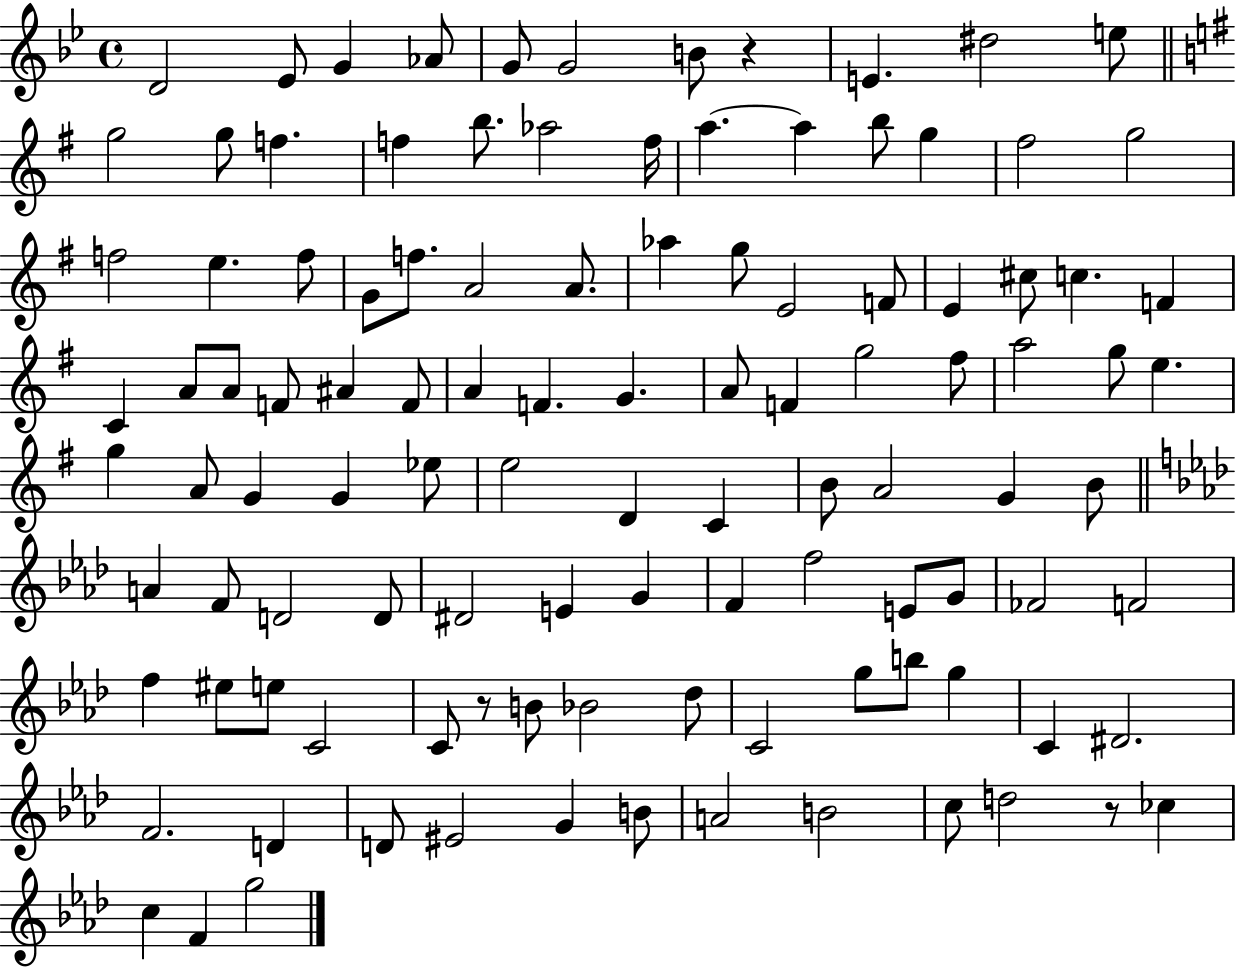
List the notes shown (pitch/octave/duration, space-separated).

D4/h Eb4/e G4/q Ab4/e G4/e G4/h B4/e R/q E4/q. D#5/h E5/e G5/h G5/e F5/q. F5/q B5/e. Ab5/h F5/s A5/q. A5/q B5/e G5/q F#5/h G5/h F5/h E5/q. F5/e G4/e F5/e. A4/h A4/e. Ab5/q G5/e E4/h F4/e E4/q C#5/e C5/q. F4/q C4/q A4/e A4/e F4/e A#4/q F4/e A4/q F4/q. G4/q. A4/e F4/q G5/h F#5/e A5/h G5/e E5/q. G5/q A4/e G4/q G4/q Eb5/e E5/h D4/q C4/q B4/e A4/h G4/q B4/e A4/q F4/e D4/h D4/e D#4/h E4/q G4/q F4/q F5/h E4/e G4/e Fb4/h F4/h F5/q E#5/e E5/e C4/h C4/e R/e B4/e Bb4/h Db5/e C4/h G5/e B5/e G5/q C4/q D#4/h. F4/h. D4/q D4/e E#4/h G4/q B4/e A4/h B4/h C5/e D5/h R/e Cb5/q C5/q F4/q G5/h